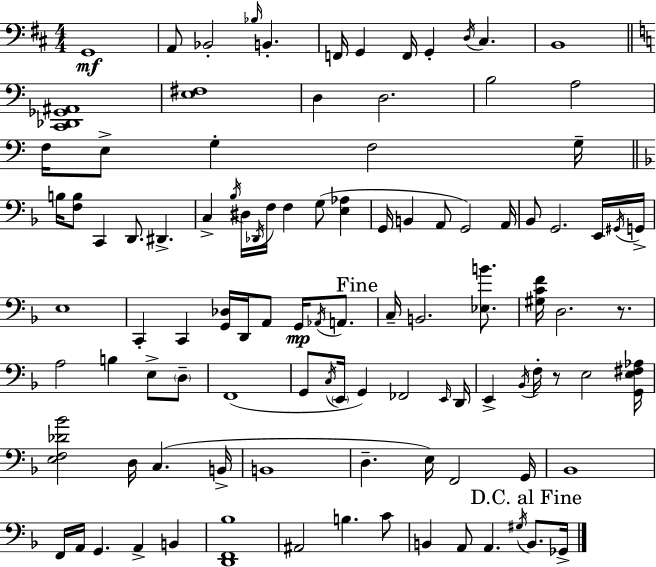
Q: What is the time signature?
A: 4/4